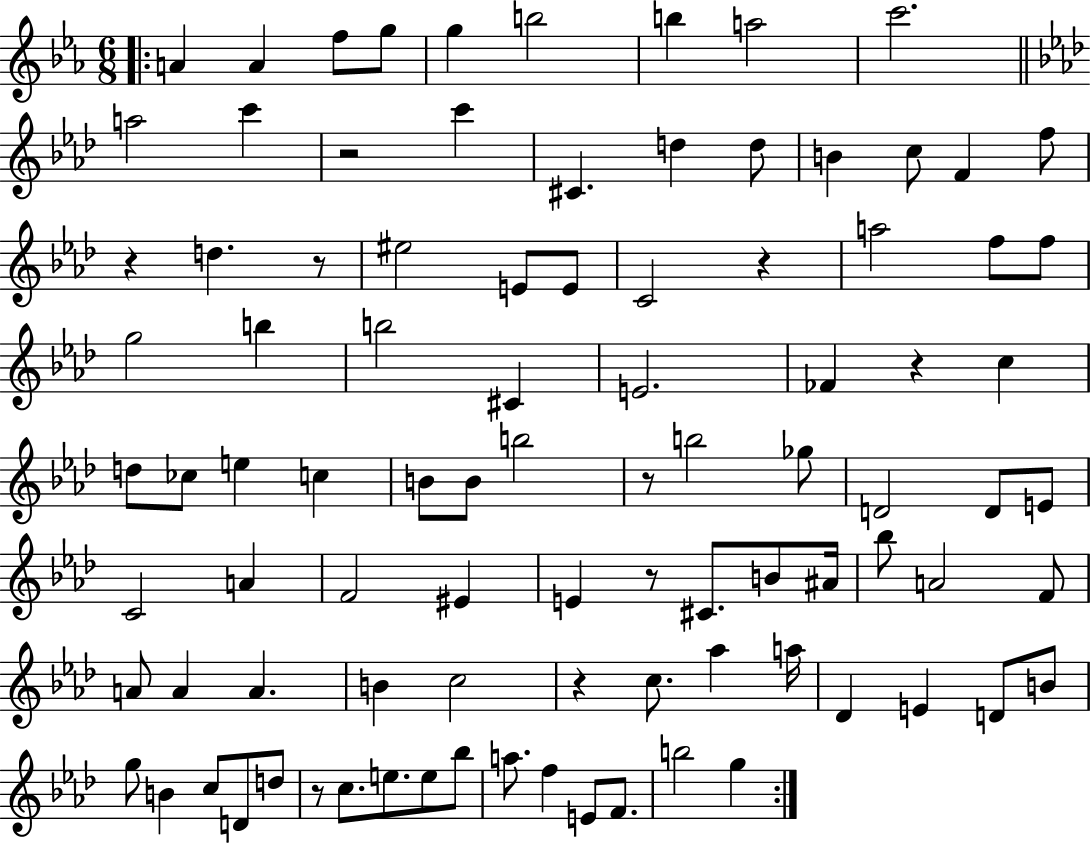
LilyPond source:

{
  \clef treble
  \numericTimeSignature
  \time 6/8
  \key ees \major
  \repeat volta 2 { \bar ".|:" a'4 a'4 f''8 g''8 | g''4 b''2 | b''4 a''2 | c'''2. | \break \bar "||" \break \key aes \major a''2 c'''4 | r2 c'''4 | cis'4. d''4 d''8 | b'4 c''8 f'4 f''8 | \break r4 d''4. r8 | eis''2 e'8 e'8 | c'2 r4 | a''2 f''8 f''8 | \break g''2 b''4 | b''2 cis'4 | e'2. | fes'4 r4 c''4 | \break d''8 ces''8 e''4 c''4 | b'8 b'8 b''2 | r8 b''2 ges''8 | d'2 d'8 e'8 | \break c'2 a'4 | f'2 eis'4 | e'4 r8 cis'8. b'8 ais'16 | bes''8 a'2 f'8 | \break a'8 a'4 a'4. | b'4 c''2 | r4 c''8. aes''4 a''16 | des'4 e'4 d'8 b'8 | \break g''8 b'4 c''8 d'8 d''8 | r8 c''8. e''8. e''8 bes''8 | a''8. f''4 e'8 f'8. | b''2 g''4 | \break }
}